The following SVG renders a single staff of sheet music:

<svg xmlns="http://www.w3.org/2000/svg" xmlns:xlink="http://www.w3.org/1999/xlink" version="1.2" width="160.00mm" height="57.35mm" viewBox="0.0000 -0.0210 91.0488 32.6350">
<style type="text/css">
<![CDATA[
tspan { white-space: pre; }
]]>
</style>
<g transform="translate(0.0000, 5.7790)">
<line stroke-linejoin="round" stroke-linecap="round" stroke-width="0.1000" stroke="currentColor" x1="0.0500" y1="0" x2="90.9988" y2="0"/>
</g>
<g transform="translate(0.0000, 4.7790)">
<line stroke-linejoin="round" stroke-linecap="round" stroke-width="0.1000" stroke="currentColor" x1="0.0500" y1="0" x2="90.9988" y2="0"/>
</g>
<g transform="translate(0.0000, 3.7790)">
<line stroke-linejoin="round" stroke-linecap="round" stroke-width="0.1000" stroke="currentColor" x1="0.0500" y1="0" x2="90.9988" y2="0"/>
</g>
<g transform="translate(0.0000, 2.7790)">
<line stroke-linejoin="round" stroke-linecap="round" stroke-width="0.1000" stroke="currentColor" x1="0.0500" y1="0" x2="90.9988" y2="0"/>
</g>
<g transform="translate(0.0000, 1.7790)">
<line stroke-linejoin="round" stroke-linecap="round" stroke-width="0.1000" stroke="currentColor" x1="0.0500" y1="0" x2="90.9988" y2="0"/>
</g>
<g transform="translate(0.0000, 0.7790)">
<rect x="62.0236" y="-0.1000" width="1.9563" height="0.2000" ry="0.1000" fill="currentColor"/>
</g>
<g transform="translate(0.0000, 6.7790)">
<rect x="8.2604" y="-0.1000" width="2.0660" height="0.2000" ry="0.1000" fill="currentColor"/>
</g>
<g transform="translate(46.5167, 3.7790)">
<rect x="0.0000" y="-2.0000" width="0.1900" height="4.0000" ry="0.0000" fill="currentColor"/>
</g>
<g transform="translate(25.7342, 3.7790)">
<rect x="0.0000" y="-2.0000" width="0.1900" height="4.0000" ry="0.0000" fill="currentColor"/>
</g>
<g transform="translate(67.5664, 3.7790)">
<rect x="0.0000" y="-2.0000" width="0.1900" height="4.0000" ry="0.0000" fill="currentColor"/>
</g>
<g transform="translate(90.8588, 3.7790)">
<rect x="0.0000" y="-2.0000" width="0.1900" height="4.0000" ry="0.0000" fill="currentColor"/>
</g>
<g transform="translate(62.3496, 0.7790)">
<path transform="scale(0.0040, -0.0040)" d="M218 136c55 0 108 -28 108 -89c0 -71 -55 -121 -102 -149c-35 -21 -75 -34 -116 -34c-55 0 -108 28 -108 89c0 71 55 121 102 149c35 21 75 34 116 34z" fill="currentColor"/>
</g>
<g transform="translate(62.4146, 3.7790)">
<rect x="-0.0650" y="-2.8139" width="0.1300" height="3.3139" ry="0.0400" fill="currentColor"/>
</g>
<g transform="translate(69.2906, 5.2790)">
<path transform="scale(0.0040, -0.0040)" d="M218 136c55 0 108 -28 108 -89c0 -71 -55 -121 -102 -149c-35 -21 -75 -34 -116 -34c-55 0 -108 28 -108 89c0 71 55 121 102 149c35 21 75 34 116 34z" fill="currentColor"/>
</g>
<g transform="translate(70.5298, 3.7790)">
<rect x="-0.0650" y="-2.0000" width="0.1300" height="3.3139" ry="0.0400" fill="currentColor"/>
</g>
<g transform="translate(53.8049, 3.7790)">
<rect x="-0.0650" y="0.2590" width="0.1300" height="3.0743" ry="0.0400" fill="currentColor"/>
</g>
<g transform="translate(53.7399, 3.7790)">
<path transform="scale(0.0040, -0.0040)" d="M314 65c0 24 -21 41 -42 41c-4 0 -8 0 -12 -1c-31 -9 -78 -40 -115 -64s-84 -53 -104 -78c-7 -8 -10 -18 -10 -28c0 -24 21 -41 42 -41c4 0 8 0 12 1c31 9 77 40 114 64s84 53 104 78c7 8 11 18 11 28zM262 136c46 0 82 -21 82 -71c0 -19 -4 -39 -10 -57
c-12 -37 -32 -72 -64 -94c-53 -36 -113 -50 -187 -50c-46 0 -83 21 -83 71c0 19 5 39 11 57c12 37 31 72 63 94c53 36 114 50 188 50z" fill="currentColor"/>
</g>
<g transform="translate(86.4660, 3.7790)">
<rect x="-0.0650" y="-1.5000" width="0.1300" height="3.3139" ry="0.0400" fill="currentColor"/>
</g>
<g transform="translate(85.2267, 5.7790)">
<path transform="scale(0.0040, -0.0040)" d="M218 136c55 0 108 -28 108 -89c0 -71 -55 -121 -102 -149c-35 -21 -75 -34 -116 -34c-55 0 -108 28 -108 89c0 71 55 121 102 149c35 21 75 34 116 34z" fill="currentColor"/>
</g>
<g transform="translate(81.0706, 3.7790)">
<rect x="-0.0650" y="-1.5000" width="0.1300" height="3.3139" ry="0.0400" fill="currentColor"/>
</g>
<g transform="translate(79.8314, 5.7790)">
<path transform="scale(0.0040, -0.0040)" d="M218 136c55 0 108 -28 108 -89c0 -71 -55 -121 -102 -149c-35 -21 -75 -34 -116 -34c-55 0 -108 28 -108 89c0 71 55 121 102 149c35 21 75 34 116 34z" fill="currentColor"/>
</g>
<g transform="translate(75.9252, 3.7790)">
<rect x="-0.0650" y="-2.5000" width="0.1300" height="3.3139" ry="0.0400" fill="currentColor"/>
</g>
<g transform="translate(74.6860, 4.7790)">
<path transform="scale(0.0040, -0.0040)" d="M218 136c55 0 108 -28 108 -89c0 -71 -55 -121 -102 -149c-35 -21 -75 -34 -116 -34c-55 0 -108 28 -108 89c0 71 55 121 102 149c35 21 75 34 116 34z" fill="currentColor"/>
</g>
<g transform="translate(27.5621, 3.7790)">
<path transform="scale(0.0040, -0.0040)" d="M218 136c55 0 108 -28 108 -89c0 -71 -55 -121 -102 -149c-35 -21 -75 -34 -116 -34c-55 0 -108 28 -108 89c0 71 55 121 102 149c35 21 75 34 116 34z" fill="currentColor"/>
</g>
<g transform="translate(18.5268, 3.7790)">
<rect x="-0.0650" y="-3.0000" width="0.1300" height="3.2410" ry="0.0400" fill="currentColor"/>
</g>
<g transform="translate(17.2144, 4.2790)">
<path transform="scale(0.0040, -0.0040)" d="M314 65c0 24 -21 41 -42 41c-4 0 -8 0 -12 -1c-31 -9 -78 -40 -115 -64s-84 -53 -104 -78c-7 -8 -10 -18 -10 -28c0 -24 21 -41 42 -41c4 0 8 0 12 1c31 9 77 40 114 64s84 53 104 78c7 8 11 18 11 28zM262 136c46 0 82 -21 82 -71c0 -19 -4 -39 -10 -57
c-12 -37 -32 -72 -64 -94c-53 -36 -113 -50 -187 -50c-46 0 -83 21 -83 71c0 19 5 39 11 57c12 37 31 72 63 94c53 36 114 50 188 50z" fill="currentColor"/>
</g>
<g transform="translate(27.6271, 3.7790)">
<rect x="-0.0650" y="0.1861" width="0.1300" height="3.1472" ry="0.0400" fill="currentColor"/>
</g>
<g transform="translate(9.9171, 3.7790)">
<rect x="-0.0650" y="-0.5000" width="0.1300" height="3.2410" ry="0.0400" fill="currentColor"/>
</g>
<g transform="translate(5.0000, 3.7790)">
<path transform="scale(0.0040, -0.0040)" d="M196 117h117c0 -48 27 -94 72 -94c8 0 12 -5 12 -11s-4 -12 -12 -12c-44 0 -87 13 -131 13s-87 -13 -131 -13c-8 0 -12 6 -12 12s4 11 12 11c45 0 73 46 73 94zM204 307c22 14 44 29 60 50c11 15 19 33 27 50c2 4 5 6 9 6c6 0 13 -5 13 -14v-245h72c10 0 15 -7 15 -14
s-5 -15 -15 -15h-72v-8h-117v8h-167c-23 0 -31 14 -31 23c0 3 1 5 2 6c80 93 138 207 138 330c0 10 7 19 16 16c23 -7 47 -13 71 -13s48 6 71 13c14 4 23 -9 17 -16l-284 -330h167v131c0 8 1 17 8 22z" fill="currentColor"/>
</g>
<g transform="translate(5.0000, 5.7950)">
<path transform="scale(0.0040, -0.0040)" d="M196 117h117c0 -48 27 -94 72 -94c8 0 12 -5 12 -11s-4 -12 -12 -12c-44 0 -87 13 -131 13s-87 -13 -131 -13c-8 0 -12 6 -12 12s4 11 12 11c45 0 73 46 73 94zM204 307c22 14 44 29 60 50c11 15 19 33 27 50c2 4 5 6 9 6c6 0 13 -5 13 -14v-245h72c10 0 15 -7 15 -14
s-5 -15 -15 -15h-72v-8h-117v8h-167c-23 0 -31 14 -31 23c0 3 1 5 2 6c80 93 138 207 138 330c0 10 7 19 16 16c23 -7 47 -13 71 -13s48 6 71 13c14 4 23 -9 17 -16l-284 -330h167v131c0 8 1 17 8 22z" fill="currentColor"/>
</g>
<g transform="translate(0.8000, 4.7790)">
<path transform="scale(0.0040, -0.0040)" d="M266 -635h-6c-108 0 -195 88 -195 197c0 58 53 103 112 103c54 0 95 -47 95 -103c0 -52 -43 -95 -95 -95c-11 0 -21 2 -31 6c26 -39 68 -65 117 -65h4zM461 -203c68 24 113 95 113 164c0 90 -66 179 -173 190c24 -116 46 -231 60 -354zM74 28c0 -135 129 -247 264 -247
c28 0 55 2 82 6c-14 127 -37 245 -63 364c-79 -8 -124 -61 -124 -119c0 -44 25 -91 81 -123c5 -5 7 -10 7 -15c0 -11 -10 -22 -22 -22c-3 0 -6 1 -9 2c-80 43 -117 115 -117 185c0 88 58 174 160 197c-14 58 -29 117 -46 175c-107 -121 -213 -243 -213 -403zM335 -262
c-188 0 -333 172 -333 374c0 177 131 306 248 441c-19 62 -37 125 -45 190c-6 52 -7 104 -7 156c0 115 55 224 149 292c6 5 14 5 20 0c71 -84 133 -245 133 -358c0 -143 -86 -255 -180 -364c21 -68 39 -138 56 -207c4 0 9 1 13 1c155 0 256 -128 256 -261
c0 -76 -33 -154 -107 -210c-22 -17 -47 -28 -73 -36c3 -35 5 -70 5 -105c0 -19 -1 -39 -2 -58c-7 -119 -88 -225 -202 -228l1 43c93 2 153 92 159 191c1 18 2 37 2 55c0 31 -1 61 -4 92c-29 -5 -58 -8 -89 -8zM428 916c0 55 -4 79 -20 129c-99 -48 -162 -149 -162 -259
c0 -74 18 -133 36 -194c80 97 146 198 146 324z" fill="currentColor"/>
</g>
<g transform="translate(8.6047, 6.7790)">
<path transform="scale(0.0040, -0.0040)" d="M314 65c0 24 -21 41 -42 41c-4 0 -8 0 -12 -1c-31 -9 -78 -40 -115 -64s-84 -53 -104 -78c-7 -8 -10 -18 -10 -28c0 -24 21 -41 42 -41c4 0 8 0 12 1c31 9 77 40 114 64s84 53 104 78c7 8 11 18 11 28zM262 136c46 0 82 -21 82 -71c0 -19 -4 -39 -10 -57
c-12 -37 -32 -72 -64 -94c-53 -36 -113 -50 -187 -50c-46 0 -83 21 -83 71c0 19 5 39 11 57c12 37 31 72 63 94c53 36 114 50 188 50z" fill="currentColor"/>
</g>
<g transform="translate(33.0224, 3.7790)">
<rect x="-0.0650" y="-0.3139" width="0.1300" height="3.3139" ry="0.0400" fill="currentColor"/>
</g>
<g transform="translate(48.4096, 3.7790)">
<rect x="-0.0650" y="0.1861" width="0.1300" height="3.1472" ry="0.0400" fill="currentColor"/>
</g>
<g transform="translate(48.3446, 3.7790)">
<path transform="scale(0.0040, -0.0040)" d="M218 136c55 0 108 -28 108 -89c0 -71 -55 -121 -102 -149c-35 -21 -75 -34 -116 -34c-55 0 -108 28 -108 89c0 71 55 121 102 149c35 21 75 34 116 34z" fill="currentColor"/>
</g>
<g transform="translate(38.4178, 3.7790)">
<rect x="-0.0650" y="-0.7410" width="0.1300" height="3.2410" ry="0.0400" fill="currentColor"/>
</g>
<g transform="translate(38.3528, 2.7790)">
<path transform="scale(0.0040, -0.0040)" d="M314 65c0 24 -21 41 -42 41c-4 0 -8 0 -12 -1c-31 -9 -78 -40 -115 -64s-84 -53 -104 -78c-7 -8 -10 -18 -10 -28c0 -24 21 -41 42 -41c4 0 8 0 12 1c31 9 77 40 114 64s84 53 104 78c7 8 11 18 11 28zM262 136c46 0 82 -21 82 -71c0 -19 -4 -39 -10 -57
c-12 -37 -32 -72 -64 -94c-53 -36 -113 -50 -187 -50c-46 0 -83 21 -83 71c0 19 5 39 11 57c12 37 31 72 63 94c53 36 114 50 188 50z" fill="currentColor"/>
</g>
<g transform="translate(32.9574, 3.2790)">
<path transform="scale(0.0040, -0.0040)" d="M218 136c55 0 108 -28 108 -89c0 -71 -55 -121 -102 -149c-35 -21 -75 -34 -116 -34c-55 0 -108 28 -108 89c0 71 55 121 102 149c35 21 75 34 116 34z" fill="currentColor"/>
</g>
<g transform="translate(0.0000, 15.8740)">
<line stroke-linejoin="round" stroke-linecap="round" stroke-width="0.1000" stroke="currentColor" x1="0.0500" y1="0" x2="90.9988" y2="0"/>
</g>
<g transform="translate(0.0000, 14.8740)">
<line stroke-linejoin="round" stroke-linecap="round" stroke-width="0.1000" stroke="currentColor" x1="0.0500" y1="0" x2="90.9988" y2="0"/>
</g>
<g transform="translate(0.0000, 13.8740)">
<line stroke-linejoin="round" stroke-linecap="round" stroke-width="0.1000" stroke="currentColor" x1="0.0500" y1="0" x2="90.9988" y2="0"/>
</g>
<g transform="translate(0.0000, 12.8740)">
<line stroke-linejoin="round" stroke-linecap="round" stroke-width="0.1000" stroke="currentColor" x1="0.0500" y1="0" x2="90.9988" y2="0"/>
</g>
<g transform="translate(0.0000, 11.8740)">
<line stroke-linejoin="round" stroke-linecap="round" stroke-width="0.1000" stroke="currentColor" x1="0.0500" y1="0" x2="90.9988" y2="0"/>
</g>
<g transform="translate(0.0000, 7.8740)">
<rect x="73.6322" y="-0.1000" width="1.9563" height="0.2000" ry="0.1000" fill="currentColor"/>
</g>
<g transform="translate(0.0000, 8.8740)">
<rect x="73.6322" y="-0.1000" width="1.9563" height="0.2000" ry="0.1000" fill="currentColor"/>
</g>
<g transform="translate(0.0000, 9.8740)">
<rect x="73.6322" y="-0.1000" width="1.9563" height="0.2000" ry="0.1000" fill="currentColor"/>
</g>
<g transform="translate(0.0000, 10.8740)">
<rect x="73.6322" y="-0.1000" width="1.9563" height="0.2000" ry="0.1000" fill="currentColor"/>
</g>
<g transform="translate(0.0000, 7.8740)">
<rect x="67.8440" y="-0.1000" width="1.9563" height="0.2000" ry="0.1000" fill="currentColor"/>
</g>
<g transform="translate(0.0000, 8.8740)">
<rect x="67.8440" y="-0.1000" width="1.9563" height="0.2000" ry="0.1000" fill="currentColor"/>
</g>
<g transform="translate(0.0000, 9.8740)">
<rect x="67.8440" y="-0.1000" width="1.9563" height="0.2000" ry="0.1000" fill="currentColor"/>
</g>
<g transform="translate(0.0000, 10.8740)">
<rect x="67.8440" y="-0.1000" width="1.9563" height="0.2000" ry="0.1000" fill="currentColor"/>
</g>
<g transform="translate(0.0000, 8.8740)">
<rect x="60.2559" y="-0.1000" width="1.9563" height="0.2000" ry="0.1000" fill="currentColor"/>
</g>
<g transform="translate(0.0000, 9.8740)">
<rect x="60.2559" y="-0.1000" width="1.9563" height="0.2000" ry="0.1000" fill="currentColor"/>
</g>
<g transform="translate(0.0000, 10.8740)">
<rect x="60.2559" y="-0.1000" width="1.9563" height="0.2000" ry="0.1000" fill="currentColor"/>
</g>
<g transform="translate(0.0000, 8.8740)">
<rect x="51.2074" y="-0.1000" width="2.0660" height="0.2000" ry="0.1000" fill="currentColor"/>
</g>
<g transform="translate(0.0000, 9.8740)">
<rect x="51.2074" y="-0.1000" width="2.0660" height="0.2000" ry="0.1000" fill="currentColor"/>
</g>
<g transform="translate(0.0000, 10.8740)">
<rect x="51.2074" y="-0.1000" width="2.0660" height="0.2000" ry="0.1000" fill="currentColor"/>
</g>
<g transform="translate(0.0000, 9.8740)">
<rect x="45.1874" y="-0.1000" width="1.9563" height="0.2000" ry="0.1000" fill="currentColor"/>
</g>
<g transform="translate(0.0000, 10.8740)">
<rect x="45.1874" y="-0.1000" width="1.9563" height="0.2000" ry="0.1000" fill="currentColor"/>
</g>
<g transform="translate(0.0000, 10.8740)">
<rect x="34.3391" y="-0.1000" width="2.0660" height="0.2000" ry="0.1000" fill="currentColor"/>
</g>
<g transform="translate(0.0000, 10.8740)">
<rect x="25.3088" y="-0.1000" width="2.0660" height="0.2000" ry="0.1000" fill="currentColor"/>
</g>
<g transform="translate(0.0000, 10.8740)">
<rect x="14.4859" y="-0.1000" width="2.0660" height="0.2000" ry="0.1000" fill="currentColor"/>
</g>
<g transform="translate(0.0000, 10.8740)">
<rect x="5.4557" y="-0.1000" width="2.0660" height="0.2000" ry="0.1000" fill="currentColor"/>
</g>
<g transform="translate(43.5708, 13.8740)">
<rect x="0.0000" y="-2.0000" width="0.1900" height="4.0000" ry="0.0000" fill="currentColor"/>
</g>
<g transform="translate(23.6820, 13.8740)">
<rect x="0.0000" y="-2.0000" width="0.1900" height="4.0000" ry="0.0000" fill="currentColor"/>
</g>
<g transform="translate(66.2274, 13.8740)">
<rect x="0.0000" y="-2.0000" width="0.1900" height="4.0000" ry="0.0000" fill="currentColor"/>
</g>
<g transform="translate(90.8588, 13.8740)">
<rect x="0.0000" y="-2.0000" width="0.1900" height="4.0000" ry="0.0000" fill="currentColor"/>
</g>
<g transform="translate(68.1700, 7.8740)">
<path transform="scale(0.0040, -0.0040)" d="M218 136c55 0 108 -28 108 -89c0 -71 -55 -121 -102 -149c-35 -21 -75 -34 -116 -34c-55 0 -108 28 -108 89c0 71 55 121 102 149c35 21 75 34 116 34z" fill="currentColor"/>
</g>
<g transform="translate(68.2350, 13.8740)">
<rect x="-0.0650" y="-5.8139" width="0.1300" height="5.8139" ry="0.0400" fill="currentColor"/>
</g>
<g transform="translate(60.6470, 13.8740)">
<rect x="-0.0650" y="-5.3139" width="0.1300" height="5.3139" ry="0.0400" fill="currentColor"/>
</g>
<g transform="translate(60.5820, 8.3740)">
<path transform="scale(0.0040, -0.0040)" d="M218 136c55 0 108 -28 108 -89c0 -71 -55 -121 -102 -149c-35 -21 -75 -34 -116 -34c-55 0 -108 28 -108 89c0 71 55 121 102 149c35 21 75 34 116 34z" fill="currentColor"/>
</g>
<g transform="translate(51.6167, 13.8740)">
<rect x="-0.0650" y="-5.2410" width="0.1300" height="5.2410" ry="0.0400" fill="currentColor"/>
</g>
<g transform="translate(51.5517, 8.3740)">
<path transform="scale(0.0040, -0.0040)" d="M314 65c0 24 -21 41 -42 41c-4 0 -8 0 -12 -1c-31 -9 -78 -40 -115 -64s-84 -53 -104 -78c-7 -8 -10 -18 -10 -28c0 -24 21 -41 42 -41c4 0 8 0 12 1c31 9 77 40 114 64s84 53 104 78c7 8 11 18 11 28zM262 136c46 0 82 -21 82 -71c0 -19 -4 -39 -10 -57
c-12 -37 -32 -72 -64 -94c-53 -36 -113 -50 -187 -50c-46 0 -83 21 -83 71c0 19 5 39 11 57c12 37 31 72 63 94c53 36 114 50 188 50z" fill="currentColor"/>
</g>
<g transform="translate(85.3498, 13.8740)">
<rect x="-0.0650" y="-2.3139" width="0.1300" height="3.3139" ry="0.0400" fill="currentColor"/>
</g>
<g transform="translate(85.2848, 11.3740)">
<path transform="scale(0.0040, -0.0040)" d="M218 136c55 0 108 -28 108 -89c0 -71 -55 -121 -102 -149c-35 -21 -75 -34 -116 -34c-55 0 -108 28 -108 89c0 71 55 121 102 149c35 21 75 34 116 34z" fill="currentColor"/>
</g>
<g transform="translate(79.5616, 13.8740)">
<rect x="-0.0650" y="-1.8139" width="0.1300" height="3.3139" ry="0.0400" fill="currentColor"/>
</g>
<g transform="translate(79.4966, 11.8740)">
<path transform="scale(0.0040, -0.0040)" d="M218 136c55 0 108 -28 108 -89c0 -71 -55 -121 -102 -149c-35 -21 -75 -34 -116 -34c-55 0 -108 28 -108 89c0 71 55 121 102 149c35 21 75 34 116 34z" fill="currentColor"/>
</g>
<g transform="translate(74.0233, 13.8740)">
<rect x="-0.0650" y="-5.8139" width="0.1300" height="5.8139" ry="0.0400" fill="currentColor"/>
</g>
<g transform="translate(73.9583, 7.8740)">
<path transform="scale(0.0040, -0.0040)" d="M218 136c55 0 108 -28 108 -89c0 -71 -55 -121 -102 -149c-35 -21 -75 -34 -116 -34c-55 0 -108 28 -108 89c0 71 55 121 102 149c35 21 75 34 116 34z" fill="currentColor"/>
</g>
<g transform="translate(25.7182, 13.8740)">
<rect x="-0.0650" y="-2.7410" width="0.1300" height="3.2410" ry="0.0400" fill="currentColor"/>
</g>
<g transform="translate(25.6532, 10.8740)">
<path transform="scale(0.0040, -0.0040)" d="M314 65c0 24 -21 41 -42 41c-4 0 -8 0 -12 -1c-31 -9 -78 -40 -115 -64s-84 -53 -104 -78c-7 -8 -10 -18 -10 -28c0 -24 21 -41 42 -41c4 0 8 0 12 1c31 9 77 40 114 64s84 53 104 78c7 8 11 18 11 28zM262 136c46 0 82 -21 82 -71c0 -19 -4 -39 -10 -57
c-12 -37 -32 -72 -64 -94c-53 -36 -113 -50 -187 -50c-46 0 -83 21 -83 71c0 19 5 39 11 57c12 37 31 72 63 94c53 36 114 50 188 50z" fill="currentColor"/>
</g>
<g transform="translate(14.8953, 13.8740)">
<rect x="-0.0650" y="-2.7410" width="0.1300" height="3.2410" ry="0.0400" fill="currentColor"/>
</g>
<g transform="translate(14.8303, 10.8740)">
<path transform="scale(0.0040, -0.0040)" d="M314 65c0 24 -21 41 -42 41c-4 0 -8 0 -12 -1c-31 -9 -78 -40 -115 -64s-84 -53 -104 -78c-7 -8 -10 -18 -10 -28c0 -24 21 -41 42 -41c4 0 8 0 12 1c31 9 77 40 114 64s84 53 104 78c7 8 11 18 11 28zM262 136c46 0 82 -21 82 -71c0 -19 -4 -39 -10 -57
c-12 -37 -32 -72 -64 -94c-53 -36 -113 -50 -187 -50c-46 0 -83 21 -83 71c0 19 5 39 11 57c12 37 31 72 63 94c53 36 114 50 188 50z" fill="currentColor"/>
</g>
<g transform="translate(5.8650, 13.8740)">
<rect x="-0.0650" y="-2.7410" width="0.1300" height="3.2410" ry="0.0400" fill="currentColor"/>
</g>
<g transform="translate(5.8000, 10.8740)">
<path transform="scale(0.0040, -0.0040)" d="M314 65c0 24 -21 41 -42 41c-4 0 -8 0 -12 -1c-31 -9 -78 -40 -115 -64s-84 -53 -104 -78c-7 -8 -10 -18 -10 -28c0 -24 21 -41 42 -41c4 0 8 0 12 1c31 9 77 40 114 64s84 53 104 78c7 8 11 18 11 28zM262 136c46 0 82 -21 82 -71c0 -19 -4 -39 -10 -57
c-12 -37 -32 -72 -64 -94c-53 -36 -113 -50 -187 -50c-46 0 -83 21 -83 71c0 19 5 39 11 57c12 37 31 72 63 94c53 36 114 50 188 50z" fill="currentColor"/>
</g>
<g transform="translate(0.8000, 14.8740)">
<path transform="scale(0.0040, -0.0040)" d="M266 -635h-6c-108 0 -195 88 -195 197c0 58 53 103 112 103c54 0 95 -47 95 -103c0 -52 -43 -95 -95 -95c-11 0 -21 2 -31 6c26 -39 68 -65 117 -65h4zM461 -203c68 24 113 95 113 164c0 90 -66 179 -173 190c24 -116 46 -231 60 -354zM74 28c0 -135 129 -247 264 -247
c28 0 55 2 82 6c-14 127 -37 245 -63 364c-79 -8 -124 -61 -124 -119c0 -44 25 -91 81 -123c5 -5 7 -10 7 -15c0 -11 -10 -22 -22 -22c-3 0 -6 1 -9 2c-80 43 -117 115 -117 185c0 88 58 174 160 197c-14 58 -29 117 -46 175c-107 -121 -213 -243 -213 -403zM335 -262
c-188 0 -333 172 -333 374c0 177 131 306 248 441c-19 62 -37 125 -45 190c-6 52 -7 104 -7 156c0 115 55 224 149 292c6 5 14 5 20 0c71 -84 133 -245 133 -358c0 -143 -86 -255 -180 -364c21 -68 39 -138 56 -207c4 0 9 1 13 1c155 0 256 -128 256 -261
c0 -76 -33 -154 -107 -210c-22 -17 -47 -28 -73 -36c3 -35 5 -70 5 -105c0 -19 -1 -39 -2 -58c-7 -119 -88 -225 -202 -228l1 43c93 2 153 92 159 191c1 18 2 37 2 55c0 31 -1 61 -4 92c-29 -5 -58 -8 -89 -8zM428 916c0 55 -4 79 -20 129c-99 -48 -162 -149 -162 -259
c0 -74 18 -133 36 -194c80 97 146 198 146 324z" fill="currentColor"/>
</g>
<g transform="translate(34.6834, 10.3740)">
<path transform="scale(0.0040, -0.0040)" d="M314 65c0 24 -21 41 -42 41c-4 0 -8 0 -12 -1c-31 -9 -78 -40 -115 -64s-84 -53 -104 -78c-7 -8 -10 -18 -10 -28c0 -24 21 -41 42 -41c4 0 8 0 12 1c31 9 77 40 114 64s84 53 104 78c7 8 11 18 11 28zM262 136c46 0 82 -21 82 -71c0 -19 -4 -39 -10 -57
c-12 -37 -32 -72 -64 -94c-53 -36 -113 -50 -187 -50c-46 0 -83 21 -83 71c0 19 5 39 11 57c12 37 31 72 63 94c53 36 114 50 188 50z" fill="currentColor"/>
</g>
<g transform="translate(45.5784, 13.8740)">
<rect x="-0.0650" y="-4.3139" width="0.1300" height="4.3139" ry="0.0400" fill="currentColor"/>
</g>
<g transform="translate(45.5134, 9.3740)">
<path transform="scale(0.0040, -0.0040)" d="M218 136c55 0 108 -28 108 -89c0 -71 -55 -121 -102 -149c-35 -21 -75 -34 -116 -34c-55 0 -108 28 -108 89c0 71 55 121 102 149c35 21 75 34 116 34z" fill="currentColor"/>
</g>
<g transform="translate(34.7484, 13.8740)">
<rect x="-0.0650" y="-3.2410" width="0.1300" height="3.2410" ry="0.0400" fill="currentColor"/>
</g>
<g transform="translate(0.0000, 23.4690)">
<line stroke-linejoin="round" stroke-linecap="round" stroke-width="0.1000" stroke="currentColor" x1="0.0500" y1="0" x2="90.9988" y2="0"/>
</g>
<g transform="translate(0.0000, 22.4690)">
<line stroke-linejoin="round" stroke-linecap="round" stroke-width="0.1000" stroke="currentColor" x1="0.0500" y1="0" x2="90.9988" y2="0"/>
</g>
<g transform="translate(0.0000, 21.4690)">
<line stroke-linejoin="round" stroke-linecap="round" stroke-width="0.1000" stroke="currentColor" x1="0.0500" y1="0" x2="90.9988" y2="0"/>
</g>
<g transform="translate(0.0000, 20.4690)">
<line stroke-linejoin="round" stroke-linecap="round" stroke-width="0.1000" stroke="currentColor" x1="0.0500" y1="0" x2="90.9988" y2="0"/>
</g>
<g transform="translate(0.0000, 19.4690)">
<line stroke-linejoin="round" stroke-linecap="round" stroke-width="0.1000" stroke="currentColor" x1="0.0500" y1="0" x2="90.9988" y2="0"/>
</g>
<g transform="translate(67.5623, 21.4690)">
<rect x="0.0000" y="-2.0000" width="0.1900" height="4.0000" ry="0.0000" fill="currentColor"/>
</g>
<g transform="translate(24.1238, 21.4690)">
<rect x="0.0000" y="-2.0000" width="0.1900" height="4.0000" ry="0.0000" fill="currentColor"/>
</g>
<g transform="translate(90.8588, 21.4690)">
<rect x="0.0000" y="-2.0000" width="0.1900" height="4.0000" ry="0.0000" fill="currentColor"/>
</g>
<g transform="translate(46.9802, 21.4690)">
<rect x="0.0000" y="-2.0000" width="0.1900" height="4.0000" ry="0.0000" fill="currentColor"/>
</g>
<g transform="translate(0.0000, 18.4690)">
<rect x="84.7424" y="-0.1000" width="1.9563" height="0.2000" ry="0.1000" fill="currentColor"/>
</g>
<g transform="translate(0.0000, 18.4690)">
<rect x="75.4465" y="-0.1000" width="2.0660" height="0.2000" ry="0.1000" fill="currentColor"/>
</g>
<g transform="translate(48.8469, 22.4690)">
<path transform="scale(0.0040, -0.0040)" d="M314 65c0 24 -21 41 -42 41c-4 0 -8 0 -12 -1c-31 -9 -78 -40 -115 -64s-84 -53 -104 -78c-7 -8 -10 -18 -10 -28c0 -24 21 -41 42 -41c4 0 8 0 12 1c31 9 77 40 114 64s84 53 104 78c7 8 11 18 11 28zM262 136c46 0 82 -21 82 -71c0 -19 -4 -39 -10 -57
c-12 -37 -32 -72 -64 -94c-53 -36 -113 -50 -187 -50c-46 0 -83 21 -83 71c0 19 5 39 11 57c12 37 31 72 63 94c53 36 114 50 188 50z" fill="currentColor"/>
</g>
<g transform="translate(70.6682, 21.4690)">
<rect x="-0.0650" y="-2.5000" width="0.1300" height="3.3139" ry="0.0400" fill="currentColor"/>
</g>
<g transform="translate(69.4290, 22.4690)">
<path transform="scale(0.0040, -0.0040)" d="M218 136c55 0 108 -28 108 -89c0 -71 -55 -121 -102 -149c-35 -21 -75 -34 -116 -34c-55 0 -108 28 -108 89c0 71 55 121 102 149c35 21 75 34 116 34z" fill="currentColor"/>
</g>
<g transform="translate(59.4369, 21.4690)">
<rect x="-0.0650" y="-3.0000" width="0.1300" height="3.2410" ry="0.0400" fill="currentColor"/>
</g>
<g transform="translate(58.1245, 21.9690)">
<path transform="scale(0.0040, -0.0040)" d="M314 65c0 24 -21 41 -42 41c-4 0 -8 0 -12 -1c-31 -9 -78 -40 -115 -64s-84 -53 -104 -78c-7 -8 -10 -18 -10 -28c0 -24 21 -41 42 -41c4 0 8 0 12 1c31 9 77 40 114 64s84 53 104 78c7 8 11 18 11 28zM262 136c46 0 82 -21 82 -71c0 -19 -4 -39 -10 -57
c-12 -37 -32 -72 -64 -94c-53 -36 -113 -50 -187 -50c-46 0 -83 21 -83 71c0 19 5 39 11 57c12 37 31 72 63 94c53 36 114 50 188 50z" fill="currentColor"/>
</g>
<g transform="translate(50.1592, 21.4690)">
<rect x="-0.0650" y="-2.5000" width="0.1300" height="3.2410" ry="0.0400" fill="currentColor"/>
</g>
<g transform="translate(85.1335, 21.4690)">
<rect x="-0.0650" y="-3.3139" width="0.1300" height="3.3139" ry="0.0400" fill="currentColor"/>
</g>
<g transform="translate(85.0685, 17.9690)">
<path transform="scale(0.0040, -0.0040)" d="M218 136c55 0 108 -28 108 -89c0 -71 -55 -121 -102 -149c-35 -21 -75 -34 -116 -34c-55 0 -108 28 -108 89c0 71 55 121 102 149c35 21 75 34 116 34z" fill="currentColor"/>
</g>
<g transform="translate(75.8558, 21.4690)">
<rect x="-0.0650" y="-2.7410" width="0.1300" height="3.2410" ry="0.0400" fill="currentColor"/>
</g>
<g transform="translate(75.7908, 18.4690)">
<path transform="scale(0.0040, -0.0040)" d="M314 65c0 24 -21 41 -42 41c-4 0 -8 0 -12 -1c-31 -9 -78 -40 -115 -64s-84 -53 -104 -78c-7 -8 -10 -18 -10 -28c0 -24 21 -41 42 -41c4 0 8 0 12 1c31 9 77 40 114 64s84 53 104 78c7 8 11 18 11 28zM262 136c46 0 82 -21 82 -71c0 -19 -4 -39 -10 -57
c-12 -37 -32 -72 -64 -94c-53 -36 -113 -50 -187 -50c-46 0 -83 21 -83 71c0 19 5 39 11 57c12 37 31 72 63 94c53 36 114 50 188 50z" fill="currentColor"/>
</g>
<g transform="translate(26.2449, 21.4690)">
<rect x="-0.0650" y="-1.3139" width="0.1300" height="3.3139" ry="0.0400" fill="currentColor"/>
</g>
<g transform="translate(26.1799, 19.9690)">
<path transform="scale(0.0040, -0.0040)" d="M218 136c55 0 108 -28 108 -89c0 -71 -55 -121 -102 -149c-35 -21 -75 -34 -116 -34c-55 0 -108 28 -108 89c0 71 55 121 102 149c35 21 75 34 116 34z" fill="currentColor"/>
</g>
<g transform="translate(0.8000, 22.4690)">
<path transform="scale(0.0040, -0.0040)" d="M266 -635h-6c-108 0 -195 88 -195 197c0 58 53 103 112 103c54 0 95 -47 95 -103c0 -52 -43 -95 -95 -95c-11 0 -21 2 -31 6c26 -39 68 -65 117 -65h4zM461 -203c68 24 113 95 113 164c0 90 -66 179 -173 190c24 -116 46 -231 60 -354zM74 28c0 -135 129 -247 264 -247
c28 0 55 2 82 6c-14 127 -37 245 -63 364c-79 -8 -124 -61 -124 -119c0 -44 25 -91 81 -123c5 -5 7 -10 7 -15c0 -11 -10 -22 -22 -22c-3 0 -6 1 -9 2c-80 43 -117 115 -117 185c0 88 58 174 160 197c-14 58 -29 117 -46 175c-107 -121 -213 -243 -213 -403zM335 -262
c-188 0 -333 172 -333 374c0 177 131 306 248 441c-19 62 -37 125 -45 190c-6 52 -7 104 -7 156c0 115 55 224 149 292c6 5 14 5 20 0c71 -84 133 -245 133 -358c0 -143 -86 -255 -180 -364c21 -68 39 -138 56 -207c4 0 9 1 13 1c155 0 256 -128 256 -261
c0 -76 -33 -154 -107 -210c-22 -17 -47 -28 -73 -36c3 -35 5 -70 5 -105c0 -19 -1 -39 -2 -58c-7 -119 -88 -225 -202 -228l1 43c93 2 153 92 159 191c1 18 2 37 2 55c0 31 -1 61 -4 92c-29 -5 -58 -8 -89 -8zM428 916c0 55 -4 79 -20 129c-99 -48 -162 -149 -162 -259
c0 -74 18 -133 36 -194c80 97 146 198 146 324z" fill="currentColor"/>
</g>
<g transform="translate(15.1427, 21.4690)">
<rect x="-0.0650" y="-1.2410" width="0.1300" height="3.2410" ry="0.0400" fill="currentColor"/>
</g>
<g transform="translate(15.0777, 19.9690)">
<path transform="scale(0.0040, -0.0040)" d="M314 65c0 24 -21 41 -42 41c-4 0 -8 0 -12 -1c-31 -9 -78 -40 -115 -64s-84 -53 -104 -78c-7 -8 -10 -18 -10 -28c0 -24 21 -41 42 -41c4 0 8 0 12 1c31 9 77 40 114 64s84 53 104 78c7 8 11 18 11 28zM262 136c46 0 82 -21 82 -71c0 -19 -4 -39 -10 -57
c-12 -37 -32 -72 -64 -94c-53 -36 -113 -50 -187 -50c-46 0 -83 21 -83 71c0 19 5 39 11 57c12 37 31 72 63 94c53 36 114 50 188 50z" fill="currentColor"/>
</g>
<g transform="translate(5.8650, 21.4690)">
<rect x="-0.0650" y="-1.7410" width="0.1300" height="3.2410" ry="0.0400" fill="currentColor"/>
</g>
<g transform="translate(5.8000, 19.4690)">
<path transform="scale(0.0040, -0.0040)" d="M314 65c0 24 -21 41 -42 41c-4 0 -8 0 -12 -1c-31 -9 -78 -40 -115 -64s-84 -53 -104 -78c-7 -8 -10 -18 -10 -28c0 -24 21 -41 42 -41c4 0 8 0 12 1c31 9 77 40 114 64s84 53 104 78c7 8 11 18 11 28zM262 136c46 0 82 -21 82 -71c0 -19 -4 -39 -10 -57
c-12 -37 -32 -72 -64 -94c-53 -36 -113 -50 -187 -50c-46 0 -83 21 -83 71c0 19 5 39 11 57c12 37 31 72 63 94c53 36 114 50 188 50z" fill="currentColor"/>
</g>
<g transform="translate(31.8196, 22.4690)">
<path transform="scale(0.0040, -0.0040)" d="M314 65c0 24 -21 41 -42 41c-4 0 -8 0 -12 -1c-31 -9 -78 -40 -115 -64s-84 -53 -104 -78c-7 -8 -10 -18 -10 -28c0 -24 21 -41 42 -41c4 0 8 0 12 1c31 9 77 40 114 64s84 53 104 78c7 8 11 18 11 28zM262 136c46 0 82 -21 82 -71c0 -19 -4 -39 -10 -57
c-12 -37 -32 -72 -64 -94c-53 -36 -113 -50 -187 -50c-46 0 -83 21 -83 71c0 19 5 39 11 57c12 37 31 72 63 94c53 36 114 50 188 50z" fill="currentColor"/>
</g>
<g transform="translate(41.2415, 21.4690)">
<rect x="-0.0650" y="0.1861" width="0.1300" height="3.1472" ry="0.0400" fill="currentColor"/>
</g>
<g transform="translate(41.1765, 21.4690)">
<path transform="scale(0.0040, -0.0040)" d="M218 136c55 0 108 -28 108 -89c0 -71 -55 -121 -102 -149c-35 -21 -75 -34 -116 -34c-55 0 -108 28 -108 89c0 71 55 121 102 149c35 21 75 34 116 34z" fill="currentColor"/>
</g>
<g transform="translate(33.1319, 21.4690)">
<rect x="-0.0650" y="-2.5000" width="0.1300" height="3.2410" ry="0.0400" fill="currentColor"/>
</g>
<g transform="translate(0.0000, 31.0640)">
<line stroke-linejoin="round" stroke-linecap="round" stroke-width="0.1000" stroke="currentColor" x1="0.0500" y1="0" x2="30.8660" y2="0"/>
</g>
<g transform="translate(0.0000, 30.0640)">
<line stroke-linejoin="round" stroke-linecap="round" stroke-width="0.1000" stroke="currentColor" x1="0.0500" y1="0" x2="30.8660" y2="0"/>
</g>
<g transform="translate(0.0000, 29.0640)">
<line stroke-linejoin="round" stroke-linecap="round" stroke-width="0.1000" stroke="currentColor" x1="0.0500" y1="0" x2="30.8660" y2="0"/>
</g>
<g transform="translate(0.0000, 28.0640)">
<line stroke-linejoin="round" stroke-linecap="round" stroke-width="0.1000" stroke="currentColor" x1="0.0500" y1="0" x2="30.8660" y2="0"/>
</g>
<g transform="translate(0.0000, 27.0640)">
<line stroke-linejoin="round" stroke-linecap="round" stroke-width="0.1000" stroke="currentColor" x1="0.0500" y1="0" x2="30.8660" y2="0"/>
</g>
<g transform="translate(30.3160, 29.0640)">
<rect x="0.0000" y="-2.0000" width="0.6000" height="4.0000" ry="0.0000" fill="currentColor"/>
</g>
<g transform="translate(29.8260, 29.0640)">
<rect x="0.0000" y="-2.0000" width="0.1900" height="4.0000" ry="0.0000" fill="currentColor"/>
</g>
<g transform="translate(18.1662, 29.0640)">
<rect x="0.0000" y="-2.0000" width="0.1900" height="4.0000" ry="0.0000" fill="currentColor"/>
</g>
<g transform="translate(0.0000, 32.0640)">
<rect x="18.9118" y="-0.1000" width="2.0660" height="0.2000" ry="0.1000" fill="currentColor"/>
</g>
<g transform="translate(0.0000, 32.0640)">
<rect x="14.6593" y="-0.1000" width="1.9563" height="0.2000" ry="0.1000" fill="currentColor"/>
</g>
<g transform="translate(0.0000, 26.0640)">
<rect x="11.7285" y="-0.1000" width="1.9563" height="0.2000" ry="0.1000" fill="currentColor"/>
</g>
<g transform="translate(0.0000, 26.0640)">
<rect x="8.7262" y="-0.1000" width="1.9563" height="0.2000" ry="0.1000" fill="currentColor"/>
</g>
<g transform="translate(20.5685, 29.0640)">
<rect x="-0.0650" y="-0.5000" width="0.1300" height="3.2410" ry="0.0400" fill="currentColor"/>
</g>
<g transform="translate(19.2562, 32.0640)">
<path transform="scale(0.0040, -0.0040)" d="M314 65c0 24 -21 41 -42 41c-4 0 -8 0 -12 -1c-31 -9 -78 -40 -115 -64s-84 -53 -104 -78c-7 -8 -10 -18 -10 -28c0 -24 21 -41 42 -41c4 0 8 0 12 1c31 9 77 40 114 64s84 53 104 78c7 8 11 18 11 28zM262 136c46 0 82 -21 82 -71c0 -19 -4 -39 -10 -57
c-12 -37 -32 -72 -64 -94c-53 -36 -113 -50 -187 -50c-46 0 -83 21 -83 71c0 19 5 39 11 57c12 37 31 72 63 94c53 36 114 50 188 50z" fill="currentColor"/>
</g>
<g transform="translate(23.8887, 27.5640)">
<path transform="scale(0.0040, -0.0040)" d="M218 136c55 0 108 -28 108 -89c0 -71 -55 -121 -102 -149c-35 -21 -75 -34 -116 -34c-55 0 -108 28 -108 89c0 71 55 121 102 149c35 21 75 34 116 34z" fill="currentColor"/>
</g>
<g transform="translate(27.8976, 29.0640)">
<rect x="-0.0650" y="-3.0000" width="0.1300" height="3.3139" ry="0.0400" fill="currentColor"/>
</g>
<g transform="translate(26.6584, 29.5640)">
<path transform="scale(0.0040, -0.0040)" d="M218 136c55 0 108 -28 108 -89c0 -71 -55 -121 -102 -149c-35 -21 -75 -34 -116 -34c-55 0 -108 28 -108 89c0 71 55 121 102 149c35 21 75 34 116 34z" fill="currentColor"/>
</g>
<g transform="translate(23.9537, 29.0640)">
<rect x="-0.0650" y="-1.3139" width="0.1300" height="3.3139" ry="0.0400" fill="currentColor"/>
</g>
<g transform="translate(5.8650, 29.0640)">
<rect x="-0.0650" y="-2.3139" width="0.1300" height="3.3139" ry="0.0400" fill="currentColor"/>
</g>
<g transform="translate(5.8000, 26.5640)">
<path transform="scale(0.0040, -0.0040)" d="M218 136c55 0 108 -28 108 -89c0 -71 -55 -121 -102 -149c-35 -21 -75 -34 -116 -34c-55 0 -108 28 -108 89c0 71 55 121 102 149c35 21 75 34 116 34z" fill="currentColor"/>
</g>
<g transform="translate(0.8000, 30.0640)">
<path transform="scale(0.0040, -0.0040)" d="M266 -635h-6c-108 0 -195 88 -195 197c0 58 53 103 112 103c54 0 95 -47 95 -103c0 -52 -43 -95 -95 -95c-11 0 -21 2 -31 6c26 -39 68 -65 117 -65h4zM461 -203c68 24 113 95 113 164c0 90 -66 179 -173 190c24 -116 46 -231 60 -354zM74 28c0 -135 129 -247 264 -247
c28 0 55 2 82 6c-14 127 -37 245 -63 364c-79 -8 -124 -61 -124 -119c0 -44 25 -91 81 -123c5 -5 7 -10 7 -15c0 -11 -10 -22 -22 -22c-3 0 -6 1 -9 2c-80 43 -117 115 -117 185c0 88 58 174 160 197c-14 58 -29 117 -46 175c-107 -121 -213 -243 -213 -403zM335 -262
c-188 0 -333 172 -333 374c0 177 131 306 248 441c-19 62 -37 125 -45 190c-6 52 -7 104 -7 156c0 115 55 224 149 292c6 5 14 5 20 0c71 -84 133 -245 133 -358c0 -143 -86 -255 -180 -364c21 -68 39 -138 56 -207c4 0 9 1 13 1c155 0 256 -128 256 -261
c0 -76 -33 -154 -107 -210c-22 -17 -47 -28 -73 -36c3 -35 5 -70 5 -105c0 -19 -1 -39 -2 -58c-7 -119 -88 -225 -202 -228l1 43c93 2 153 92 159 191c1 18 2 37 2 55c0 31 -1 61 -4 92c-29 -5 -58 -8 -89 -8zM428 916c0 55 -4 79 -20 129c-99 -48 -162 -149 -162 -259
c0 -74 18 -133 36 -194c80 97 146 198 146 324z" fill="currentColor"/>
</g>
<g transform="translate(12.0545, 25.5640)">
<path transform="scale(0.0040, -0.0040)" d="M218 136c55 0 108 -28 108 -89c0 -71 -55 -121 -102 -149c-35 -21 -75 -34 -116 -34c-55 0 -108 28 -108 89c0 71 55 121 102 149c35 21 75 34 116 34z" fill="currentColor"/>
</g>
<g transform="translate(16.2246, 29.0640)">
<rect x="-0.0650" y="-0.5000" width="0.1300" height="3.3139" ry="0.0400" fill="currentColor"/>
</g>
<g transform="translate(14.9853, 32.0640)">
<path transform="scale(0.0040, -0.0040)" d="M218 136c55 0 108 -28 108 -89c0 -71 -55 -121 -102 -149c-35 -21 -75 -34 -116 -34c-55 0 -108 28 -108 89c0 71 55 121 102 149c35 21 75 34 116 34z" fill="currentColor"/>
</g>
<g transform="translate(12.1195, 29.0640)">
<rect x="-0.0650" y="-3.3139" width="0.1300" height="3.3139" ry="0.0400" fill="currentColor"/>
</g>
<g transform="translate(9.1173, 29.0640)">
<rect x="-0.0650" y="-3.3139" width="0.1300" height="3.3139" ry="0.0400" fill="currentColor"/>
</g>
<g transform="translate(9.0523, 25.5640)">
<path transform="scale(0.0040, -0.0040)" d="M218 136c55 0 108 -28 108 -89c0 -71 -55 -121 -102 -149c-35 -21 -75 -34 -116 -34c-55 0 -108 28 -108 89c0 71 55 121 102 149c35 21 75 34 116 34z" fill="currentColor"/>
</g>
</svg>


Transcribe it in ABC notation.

X:1
T:
M:4/4
L:1/8
K:C
C4 A4 | B2 c2 d4 | B2 B4 a2 | F2 G2 E2 E2 |
a4 a4 | a4 b4 | d'2 f'4 f'2 | g'2 g'2 f2 g2 |
f4 e4 | e2 G4 B2 | G4 A4 | G2 a4 b2 |
g2 b2 b2 C2 | C4 e2 A2 |]